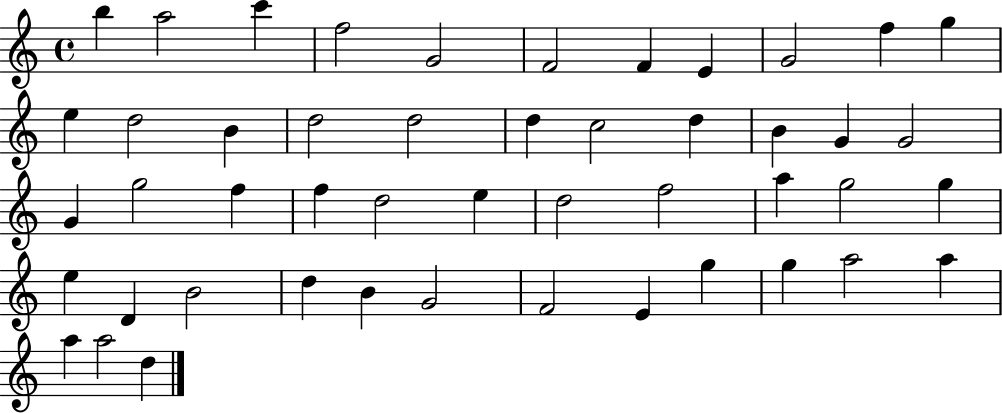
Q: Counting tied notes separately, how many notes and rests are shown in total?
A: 48